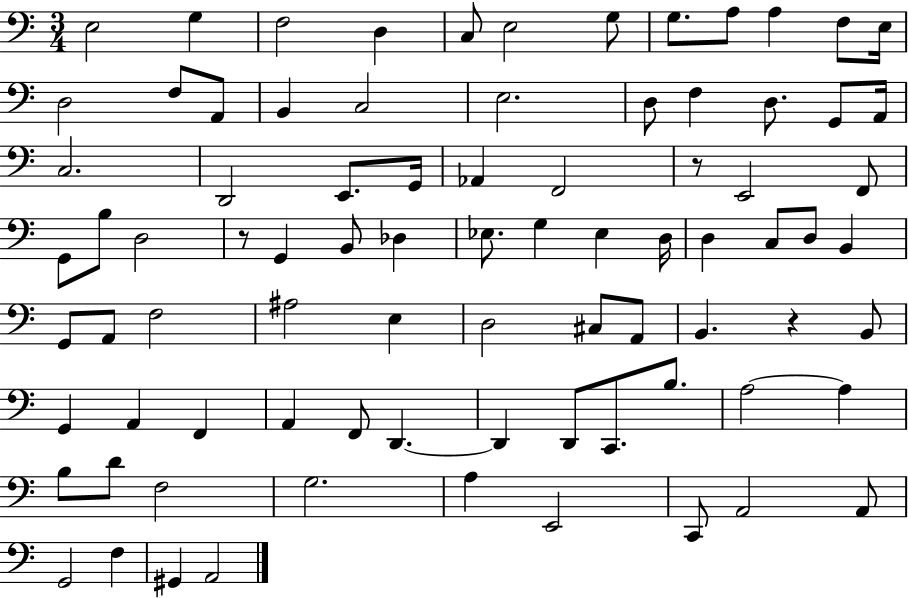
{
  \clef bass
  \numericTimeSignature
  \time 3/4
  \key c \major
  e2 g4 | f2 d4 | c8 e2 g8 | g8. a8 a4 f8 e16 | \break d2 f8 a,8 | b,4 c2 | e2. | d8 f4 d8. g,8 a,16 | \break c2. | d,2 e,8. g,16 | aes,4 f,2 | r8 e,2 f,8 | \break g,8 b8 d2 | r8 g,4 b,8 des4 | ees8. g4 ees4 d16 | d4 c8 d8 b,4 | \break g,8 a,8 f2 | ais2 e4 | d2 cis8 a,8 | b,4. r4 b,8 | \break g,4 a,4 f,4 | a,4 f,8 d,4.~ | d,4 d,8 c,8. b8. | a2~ a4 | \break b8 d'8 f2 | g2. | a4 e,2 | c,8 a,2 a,8 | \break g,2 f4 | gis,4 a,2 | \bar "|."
}